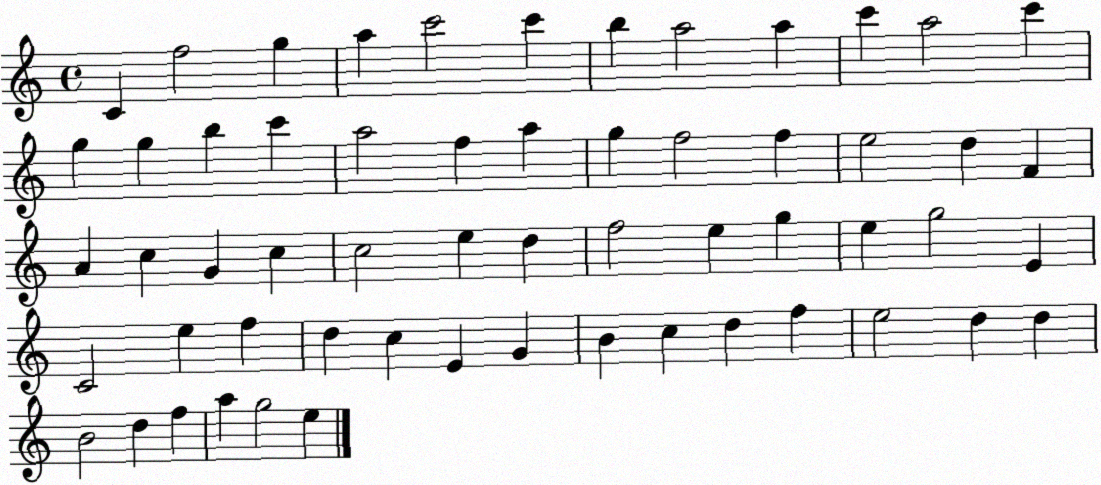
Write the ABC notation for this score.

X:1
T:
M:C
L:1/8
K:C
C2 f4 g2 | a2 c'4 c'2 | b2 a4 a2 | c'2 a4 c'2 |
g2 g2 b2 c'2 | a4 f2 a2 | g2 f4 f2 | e4 d2 F2 |
A2 c2 G2 c2 | c4 e2 d2 | f4 e2 g2 | e2 g4 E2 |
C4 e2 f2 | d2 c2 E2 G2 | B2 c2 d2 f2 | e4 d2 d2 |
B4 d2 f2 | a2 g4 e2 |]